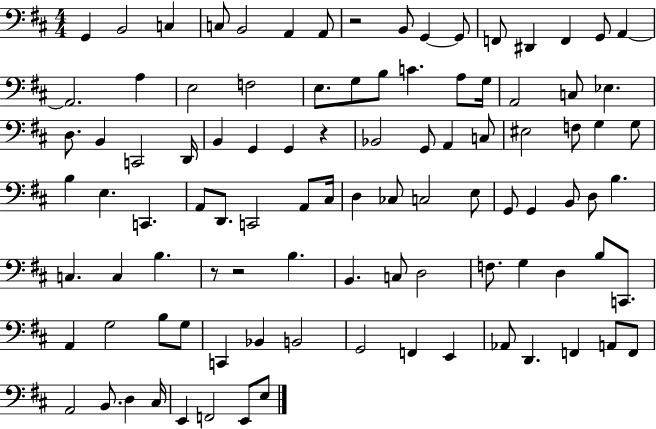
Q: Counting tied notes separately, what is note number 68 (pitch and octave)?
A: F3